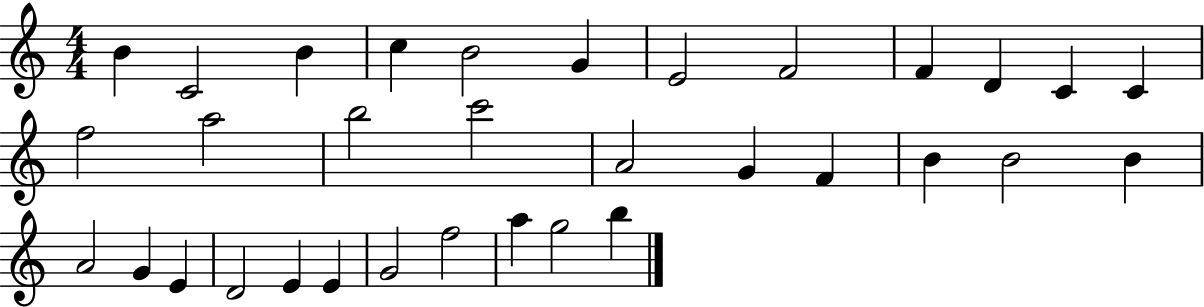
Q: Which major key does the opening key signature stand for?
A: C major